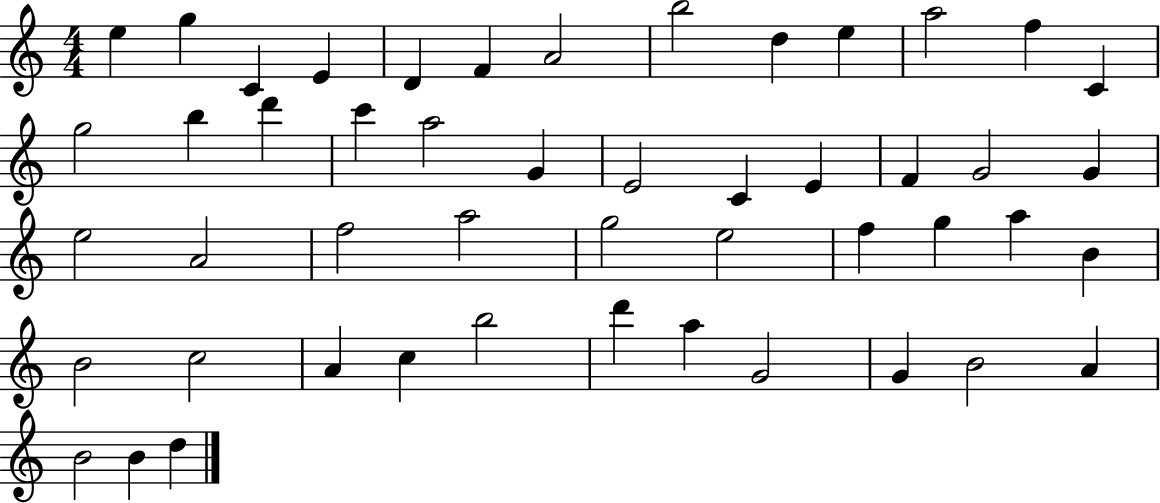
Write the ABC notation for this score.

X:1
T:
M:4/4
L:1/8
K:C
e2 g2 C2 E2 | D2 F2 A4 | b4 d2 e2 | a4 f2 C2 |
g4 b2 d'2 | c'2 a4 G2 | E4 C2 E2 | F2 G4 G2 |
e4 A4 | f4 a4 | g4 e4 | f2 g2 a2 B2 |
B4 c4 | A2 c2 b4 | d'2 a2 G4 | G2 B4 A2 |
B4 B2 d2 |]